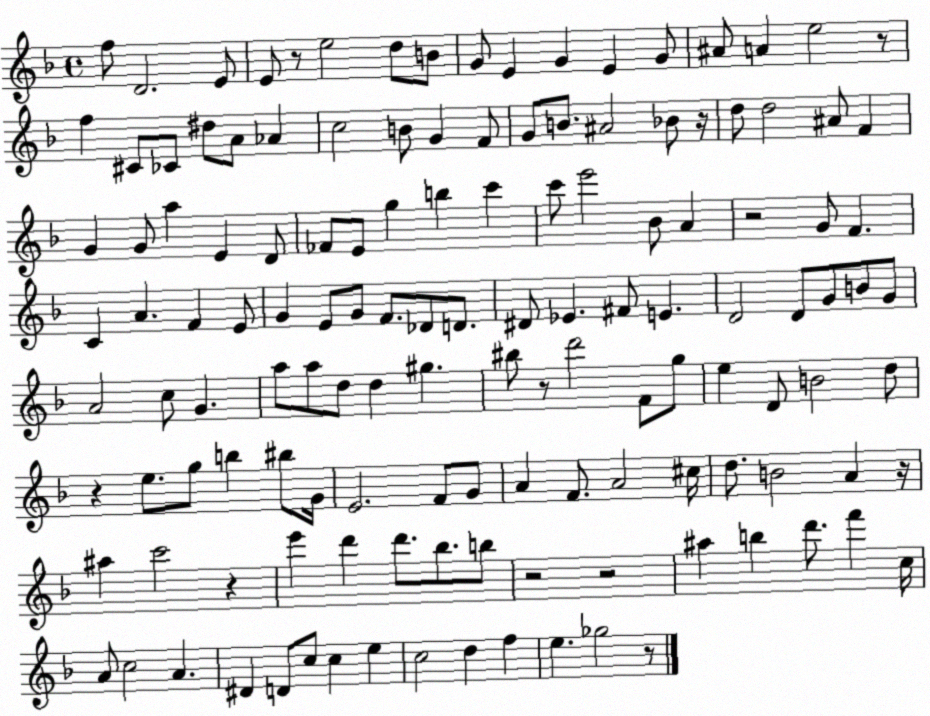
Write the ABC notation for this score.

X:1
T:
M:C
L:1/8
K:F
f D6 E | E z e4 d =B | G E2 G2 E2 G | ^A =A2 e4 z |
f2 ^C _C ^d A _A2 | c4 =B G2 F | G =B3/2 ^A4 _B z/2 | d d4 ^A F2 |
G2 G a2 E2 D | _F E g2 =b2 c'2 | c' e'4 B A2 | z4 G F3 |
C2 A3 F2 E | G2 E G F3/2 _D =D3/2 | ^D _E3 ^F =E3 | D4 D G =B G |
A4 c G3 | a a d d2 ^g3 | ^b z d'4 F g | e2 D =B4 d |
z2 e3/2 g =b2 ^b G/2 | E6 F G | A2 F3/2 A4 ^c/2 | d3/2 =B4 A2 z/2 |
^a2 c'4 z2 | e'2 d'2 d'3/2 b3/2 =b | z4 z4 | ^a2 =b2 d'3/2 f'2 c/2 |
A c4 A3 | ^D2 =D c c2 e2 | c4 d2 f2 | e3 _g4 z |]